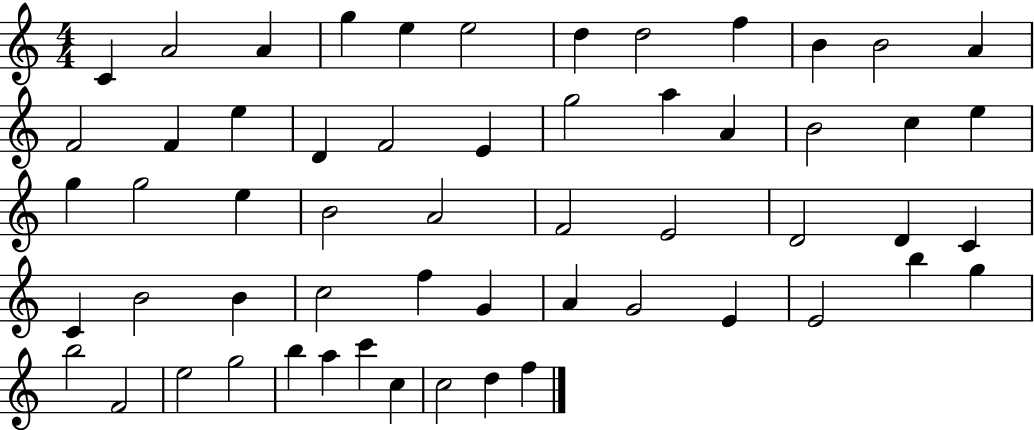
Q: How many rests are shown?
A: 0